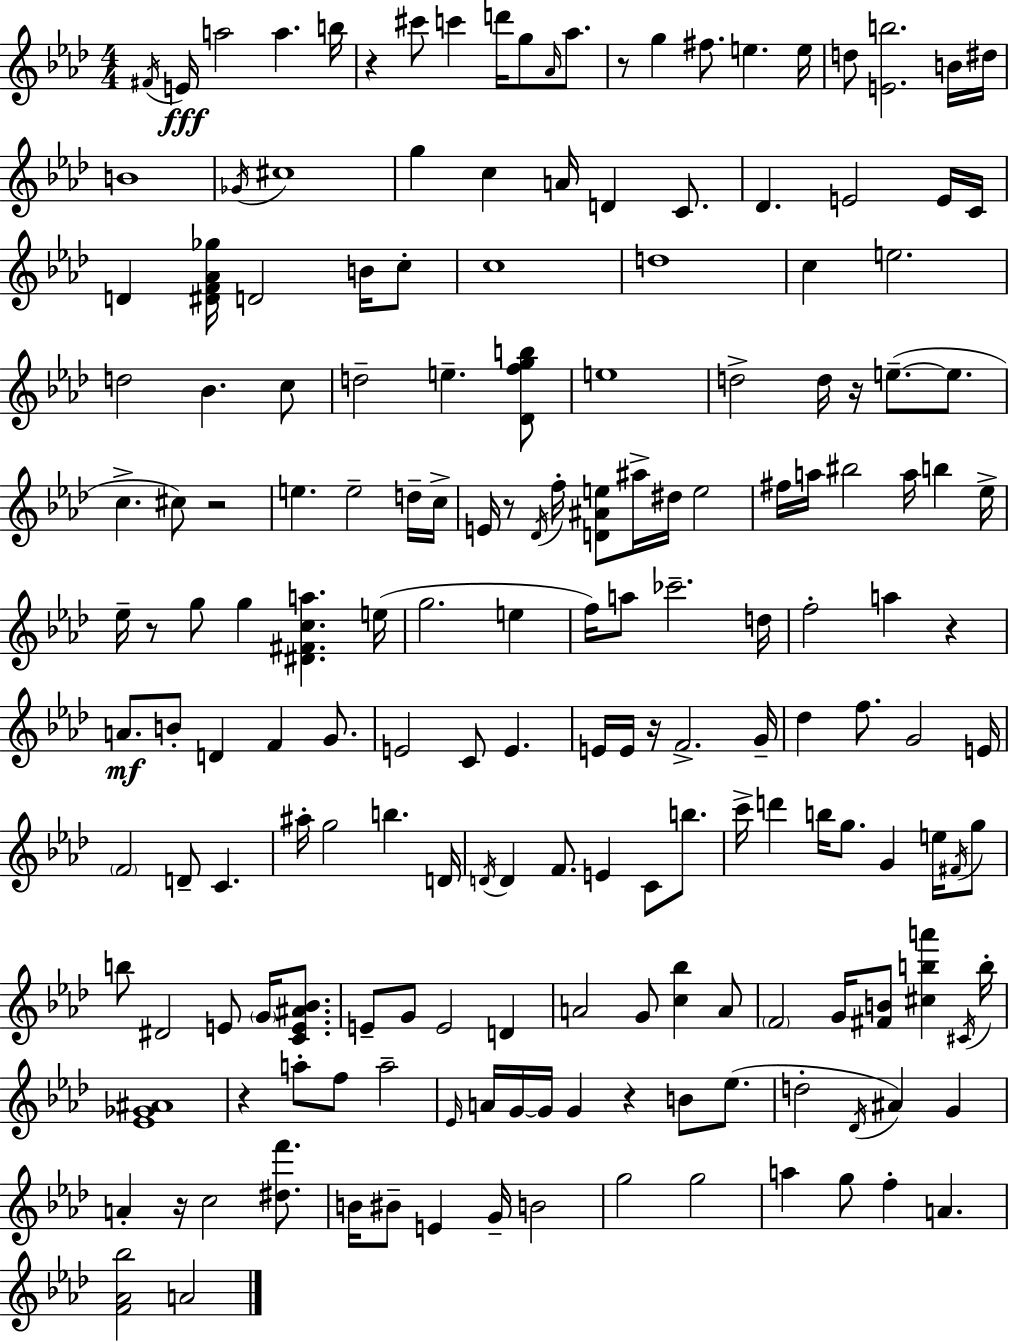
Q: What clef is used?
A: treble